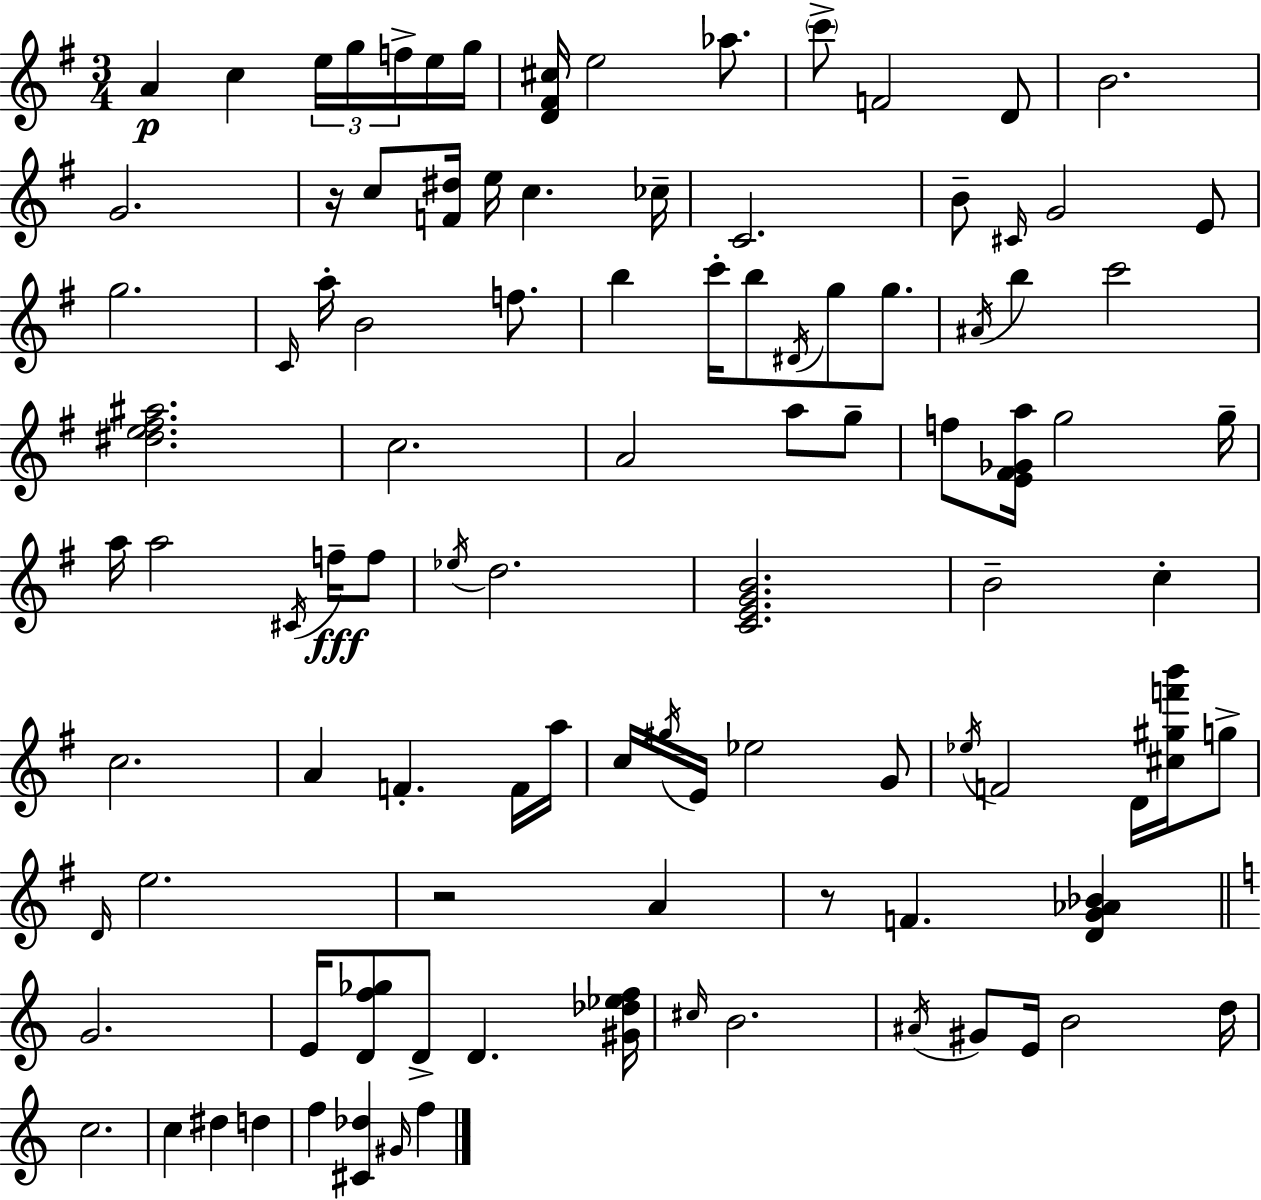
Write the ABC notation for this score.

X:1
T:
M:3/4
L:1/8
K:Em
!p!A2 c2 (3e/2 g/2 !accent!=f/2 e/2 g/2 | [DF^c]/2 e4 _a3/2 | !accent!c' =F4 D | B6 |
G6 | z/2 c [=F^d]/2 e/2 c3 !tenuto!_c/2 | C6 | !tenuto!B {^C/2} G4 E |
g6 | {C/2} .a/2 B4 =f3/2 | b2 .c'/2 b {/^D/2} g g3/2 | {/^A/2} b2 c'4 |
[^def^a]6 | c6 | A4 a !tenuto!g | =f [E^F_Ga]/2 =g4 !tenuto!=g/2 |
a/2 a4 {/^C/2} !fff!!tenuto!=f/2 =f | {/_e/2} d6 | [CEGB]6 | !tenuto!B4 .c2 |
c6 | A2 .=F3 =F/2 a/2 | c/2 {/^g/2} E/2 _e4 =G | {/_e/2} =F4 D/2 [^c^g=f'b']/2 !accent!=g |
{D/2} e6 | z4 A2 | z =F3 [DG_A_B]2 ||
K:C
G6 | E/2 [Df_g] !accent!D D3 [^G_d_ef]/2 | {^c/2} B6 | {/^A/2} ^G E/2 B4 d/2 |
c6 | c2 ^d2 =d2 | f2 [^C_d]2 {^G/2} f2 |]